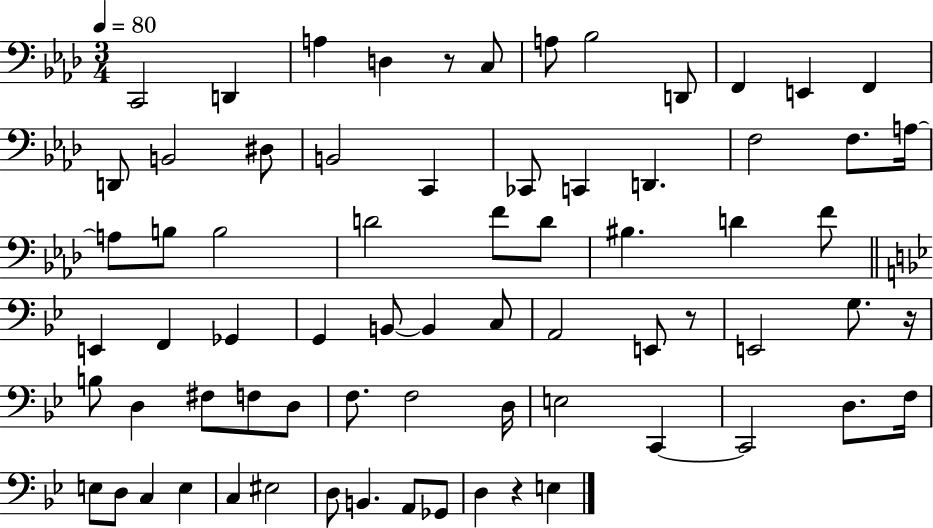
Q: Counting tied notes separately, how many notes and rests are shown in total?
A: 71